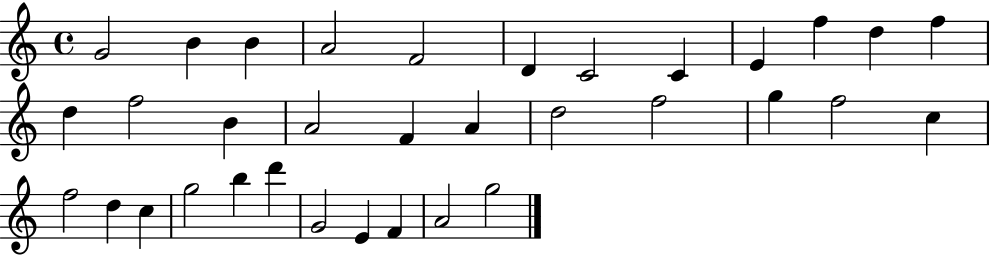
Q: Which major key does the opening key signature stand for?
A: C major